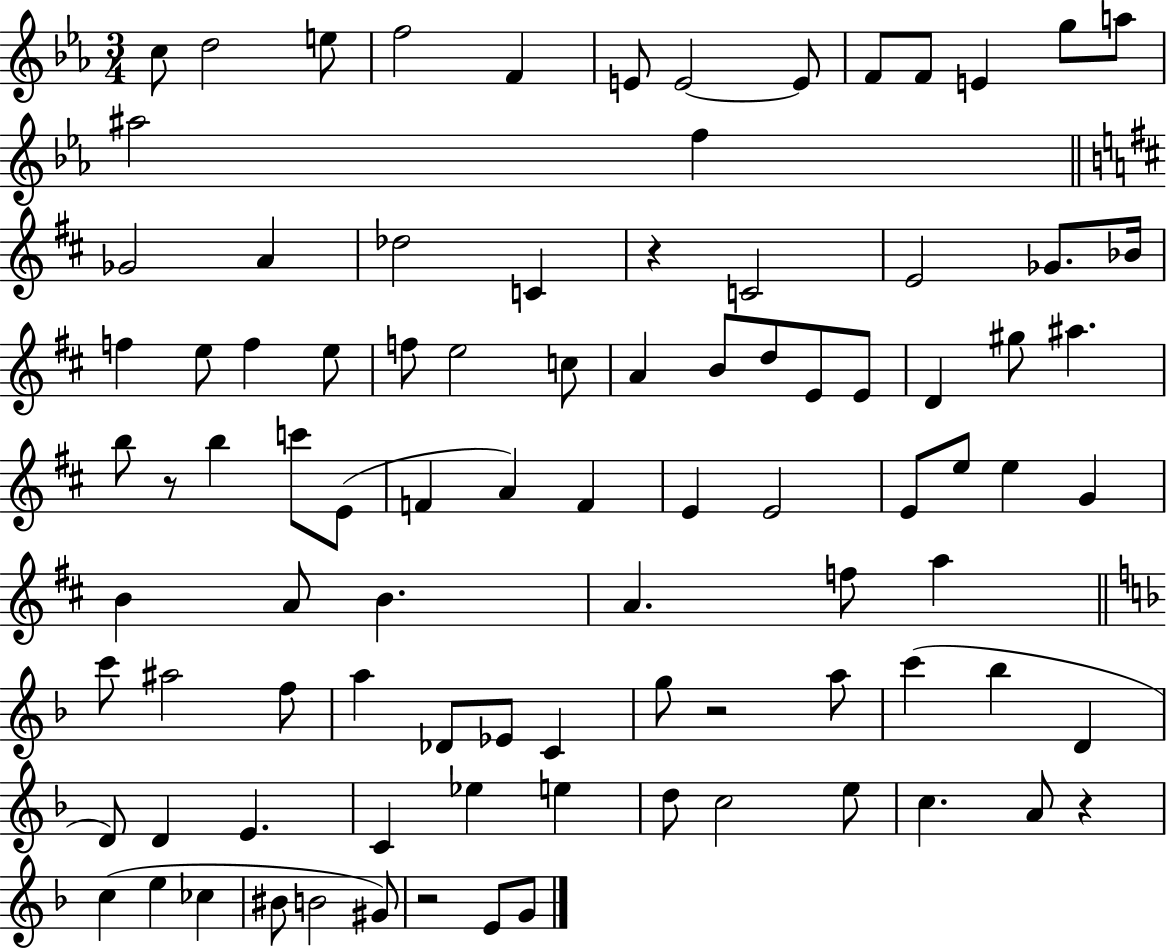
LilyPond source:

{
  \clef treble
  \numericTimeSignature
  \time 3/4
  \key ees \major
  c''8 d''2 e''8 | f''2 f'4 | e'8 e'2~ e'8 | f'8 f'8 e'4 g''8 a''8 | \break ais''2 f''4 | \bar "||" \break \key d \major ges'2 a'4 | des''2 c'4 | r4 c'2 | e'2 ges'8. bes'16 | \break f''4 e''8 f''4 e''8 | f''8 e''2 c''8 | a'4 b'8 d''8 e'8 e'8 | d'4 gis''8 ais''4. | \break b''8 r8 b''4 c'''8 e'8( | f'4 a'4) f'4 | e'4 e'2 | e'8 e''8 e''4 g'4 | \break b'4 a'8 b'4. | a'4. f''8 a''4 | \bar "||" \break \key f \major c'''8 ais''2 f''8 | a''4 des'8 ees'8 c'4 | g''8 r2 a''8 | c'''4( bes''4 d'4 | \break d'8) d'4 e'4. | c'4 ees''4 e''4 | d''8 c''2 e''8 | c''4. a'8 r4 | \break c''4( e''4 ces''4 | bis'8 b'2 gis'8) | r2 e'8 g'8 | \bar "|."
}